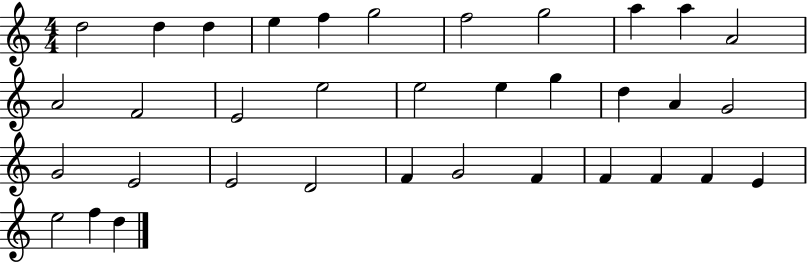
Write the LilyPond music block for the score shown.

{
  \clef treble
  \numericTimeSignature
  \time 4/4
  \key c \major
  d''2 d''4 d''4 | e''4 f''4 g''2 | f''2 g''2 | a''4 a''4 a'2 | \break a'2 f'2 | e'2 e''2 | e''2 e''4 g''4 | d''4 a'4 g'2 | \break g'2 e'2 | e'2 d'2 | f'4 g'2 f'4 | f'4 f'4 f'4 e'4 | \break e''2 f''4 d''4 | \bar "|."
}